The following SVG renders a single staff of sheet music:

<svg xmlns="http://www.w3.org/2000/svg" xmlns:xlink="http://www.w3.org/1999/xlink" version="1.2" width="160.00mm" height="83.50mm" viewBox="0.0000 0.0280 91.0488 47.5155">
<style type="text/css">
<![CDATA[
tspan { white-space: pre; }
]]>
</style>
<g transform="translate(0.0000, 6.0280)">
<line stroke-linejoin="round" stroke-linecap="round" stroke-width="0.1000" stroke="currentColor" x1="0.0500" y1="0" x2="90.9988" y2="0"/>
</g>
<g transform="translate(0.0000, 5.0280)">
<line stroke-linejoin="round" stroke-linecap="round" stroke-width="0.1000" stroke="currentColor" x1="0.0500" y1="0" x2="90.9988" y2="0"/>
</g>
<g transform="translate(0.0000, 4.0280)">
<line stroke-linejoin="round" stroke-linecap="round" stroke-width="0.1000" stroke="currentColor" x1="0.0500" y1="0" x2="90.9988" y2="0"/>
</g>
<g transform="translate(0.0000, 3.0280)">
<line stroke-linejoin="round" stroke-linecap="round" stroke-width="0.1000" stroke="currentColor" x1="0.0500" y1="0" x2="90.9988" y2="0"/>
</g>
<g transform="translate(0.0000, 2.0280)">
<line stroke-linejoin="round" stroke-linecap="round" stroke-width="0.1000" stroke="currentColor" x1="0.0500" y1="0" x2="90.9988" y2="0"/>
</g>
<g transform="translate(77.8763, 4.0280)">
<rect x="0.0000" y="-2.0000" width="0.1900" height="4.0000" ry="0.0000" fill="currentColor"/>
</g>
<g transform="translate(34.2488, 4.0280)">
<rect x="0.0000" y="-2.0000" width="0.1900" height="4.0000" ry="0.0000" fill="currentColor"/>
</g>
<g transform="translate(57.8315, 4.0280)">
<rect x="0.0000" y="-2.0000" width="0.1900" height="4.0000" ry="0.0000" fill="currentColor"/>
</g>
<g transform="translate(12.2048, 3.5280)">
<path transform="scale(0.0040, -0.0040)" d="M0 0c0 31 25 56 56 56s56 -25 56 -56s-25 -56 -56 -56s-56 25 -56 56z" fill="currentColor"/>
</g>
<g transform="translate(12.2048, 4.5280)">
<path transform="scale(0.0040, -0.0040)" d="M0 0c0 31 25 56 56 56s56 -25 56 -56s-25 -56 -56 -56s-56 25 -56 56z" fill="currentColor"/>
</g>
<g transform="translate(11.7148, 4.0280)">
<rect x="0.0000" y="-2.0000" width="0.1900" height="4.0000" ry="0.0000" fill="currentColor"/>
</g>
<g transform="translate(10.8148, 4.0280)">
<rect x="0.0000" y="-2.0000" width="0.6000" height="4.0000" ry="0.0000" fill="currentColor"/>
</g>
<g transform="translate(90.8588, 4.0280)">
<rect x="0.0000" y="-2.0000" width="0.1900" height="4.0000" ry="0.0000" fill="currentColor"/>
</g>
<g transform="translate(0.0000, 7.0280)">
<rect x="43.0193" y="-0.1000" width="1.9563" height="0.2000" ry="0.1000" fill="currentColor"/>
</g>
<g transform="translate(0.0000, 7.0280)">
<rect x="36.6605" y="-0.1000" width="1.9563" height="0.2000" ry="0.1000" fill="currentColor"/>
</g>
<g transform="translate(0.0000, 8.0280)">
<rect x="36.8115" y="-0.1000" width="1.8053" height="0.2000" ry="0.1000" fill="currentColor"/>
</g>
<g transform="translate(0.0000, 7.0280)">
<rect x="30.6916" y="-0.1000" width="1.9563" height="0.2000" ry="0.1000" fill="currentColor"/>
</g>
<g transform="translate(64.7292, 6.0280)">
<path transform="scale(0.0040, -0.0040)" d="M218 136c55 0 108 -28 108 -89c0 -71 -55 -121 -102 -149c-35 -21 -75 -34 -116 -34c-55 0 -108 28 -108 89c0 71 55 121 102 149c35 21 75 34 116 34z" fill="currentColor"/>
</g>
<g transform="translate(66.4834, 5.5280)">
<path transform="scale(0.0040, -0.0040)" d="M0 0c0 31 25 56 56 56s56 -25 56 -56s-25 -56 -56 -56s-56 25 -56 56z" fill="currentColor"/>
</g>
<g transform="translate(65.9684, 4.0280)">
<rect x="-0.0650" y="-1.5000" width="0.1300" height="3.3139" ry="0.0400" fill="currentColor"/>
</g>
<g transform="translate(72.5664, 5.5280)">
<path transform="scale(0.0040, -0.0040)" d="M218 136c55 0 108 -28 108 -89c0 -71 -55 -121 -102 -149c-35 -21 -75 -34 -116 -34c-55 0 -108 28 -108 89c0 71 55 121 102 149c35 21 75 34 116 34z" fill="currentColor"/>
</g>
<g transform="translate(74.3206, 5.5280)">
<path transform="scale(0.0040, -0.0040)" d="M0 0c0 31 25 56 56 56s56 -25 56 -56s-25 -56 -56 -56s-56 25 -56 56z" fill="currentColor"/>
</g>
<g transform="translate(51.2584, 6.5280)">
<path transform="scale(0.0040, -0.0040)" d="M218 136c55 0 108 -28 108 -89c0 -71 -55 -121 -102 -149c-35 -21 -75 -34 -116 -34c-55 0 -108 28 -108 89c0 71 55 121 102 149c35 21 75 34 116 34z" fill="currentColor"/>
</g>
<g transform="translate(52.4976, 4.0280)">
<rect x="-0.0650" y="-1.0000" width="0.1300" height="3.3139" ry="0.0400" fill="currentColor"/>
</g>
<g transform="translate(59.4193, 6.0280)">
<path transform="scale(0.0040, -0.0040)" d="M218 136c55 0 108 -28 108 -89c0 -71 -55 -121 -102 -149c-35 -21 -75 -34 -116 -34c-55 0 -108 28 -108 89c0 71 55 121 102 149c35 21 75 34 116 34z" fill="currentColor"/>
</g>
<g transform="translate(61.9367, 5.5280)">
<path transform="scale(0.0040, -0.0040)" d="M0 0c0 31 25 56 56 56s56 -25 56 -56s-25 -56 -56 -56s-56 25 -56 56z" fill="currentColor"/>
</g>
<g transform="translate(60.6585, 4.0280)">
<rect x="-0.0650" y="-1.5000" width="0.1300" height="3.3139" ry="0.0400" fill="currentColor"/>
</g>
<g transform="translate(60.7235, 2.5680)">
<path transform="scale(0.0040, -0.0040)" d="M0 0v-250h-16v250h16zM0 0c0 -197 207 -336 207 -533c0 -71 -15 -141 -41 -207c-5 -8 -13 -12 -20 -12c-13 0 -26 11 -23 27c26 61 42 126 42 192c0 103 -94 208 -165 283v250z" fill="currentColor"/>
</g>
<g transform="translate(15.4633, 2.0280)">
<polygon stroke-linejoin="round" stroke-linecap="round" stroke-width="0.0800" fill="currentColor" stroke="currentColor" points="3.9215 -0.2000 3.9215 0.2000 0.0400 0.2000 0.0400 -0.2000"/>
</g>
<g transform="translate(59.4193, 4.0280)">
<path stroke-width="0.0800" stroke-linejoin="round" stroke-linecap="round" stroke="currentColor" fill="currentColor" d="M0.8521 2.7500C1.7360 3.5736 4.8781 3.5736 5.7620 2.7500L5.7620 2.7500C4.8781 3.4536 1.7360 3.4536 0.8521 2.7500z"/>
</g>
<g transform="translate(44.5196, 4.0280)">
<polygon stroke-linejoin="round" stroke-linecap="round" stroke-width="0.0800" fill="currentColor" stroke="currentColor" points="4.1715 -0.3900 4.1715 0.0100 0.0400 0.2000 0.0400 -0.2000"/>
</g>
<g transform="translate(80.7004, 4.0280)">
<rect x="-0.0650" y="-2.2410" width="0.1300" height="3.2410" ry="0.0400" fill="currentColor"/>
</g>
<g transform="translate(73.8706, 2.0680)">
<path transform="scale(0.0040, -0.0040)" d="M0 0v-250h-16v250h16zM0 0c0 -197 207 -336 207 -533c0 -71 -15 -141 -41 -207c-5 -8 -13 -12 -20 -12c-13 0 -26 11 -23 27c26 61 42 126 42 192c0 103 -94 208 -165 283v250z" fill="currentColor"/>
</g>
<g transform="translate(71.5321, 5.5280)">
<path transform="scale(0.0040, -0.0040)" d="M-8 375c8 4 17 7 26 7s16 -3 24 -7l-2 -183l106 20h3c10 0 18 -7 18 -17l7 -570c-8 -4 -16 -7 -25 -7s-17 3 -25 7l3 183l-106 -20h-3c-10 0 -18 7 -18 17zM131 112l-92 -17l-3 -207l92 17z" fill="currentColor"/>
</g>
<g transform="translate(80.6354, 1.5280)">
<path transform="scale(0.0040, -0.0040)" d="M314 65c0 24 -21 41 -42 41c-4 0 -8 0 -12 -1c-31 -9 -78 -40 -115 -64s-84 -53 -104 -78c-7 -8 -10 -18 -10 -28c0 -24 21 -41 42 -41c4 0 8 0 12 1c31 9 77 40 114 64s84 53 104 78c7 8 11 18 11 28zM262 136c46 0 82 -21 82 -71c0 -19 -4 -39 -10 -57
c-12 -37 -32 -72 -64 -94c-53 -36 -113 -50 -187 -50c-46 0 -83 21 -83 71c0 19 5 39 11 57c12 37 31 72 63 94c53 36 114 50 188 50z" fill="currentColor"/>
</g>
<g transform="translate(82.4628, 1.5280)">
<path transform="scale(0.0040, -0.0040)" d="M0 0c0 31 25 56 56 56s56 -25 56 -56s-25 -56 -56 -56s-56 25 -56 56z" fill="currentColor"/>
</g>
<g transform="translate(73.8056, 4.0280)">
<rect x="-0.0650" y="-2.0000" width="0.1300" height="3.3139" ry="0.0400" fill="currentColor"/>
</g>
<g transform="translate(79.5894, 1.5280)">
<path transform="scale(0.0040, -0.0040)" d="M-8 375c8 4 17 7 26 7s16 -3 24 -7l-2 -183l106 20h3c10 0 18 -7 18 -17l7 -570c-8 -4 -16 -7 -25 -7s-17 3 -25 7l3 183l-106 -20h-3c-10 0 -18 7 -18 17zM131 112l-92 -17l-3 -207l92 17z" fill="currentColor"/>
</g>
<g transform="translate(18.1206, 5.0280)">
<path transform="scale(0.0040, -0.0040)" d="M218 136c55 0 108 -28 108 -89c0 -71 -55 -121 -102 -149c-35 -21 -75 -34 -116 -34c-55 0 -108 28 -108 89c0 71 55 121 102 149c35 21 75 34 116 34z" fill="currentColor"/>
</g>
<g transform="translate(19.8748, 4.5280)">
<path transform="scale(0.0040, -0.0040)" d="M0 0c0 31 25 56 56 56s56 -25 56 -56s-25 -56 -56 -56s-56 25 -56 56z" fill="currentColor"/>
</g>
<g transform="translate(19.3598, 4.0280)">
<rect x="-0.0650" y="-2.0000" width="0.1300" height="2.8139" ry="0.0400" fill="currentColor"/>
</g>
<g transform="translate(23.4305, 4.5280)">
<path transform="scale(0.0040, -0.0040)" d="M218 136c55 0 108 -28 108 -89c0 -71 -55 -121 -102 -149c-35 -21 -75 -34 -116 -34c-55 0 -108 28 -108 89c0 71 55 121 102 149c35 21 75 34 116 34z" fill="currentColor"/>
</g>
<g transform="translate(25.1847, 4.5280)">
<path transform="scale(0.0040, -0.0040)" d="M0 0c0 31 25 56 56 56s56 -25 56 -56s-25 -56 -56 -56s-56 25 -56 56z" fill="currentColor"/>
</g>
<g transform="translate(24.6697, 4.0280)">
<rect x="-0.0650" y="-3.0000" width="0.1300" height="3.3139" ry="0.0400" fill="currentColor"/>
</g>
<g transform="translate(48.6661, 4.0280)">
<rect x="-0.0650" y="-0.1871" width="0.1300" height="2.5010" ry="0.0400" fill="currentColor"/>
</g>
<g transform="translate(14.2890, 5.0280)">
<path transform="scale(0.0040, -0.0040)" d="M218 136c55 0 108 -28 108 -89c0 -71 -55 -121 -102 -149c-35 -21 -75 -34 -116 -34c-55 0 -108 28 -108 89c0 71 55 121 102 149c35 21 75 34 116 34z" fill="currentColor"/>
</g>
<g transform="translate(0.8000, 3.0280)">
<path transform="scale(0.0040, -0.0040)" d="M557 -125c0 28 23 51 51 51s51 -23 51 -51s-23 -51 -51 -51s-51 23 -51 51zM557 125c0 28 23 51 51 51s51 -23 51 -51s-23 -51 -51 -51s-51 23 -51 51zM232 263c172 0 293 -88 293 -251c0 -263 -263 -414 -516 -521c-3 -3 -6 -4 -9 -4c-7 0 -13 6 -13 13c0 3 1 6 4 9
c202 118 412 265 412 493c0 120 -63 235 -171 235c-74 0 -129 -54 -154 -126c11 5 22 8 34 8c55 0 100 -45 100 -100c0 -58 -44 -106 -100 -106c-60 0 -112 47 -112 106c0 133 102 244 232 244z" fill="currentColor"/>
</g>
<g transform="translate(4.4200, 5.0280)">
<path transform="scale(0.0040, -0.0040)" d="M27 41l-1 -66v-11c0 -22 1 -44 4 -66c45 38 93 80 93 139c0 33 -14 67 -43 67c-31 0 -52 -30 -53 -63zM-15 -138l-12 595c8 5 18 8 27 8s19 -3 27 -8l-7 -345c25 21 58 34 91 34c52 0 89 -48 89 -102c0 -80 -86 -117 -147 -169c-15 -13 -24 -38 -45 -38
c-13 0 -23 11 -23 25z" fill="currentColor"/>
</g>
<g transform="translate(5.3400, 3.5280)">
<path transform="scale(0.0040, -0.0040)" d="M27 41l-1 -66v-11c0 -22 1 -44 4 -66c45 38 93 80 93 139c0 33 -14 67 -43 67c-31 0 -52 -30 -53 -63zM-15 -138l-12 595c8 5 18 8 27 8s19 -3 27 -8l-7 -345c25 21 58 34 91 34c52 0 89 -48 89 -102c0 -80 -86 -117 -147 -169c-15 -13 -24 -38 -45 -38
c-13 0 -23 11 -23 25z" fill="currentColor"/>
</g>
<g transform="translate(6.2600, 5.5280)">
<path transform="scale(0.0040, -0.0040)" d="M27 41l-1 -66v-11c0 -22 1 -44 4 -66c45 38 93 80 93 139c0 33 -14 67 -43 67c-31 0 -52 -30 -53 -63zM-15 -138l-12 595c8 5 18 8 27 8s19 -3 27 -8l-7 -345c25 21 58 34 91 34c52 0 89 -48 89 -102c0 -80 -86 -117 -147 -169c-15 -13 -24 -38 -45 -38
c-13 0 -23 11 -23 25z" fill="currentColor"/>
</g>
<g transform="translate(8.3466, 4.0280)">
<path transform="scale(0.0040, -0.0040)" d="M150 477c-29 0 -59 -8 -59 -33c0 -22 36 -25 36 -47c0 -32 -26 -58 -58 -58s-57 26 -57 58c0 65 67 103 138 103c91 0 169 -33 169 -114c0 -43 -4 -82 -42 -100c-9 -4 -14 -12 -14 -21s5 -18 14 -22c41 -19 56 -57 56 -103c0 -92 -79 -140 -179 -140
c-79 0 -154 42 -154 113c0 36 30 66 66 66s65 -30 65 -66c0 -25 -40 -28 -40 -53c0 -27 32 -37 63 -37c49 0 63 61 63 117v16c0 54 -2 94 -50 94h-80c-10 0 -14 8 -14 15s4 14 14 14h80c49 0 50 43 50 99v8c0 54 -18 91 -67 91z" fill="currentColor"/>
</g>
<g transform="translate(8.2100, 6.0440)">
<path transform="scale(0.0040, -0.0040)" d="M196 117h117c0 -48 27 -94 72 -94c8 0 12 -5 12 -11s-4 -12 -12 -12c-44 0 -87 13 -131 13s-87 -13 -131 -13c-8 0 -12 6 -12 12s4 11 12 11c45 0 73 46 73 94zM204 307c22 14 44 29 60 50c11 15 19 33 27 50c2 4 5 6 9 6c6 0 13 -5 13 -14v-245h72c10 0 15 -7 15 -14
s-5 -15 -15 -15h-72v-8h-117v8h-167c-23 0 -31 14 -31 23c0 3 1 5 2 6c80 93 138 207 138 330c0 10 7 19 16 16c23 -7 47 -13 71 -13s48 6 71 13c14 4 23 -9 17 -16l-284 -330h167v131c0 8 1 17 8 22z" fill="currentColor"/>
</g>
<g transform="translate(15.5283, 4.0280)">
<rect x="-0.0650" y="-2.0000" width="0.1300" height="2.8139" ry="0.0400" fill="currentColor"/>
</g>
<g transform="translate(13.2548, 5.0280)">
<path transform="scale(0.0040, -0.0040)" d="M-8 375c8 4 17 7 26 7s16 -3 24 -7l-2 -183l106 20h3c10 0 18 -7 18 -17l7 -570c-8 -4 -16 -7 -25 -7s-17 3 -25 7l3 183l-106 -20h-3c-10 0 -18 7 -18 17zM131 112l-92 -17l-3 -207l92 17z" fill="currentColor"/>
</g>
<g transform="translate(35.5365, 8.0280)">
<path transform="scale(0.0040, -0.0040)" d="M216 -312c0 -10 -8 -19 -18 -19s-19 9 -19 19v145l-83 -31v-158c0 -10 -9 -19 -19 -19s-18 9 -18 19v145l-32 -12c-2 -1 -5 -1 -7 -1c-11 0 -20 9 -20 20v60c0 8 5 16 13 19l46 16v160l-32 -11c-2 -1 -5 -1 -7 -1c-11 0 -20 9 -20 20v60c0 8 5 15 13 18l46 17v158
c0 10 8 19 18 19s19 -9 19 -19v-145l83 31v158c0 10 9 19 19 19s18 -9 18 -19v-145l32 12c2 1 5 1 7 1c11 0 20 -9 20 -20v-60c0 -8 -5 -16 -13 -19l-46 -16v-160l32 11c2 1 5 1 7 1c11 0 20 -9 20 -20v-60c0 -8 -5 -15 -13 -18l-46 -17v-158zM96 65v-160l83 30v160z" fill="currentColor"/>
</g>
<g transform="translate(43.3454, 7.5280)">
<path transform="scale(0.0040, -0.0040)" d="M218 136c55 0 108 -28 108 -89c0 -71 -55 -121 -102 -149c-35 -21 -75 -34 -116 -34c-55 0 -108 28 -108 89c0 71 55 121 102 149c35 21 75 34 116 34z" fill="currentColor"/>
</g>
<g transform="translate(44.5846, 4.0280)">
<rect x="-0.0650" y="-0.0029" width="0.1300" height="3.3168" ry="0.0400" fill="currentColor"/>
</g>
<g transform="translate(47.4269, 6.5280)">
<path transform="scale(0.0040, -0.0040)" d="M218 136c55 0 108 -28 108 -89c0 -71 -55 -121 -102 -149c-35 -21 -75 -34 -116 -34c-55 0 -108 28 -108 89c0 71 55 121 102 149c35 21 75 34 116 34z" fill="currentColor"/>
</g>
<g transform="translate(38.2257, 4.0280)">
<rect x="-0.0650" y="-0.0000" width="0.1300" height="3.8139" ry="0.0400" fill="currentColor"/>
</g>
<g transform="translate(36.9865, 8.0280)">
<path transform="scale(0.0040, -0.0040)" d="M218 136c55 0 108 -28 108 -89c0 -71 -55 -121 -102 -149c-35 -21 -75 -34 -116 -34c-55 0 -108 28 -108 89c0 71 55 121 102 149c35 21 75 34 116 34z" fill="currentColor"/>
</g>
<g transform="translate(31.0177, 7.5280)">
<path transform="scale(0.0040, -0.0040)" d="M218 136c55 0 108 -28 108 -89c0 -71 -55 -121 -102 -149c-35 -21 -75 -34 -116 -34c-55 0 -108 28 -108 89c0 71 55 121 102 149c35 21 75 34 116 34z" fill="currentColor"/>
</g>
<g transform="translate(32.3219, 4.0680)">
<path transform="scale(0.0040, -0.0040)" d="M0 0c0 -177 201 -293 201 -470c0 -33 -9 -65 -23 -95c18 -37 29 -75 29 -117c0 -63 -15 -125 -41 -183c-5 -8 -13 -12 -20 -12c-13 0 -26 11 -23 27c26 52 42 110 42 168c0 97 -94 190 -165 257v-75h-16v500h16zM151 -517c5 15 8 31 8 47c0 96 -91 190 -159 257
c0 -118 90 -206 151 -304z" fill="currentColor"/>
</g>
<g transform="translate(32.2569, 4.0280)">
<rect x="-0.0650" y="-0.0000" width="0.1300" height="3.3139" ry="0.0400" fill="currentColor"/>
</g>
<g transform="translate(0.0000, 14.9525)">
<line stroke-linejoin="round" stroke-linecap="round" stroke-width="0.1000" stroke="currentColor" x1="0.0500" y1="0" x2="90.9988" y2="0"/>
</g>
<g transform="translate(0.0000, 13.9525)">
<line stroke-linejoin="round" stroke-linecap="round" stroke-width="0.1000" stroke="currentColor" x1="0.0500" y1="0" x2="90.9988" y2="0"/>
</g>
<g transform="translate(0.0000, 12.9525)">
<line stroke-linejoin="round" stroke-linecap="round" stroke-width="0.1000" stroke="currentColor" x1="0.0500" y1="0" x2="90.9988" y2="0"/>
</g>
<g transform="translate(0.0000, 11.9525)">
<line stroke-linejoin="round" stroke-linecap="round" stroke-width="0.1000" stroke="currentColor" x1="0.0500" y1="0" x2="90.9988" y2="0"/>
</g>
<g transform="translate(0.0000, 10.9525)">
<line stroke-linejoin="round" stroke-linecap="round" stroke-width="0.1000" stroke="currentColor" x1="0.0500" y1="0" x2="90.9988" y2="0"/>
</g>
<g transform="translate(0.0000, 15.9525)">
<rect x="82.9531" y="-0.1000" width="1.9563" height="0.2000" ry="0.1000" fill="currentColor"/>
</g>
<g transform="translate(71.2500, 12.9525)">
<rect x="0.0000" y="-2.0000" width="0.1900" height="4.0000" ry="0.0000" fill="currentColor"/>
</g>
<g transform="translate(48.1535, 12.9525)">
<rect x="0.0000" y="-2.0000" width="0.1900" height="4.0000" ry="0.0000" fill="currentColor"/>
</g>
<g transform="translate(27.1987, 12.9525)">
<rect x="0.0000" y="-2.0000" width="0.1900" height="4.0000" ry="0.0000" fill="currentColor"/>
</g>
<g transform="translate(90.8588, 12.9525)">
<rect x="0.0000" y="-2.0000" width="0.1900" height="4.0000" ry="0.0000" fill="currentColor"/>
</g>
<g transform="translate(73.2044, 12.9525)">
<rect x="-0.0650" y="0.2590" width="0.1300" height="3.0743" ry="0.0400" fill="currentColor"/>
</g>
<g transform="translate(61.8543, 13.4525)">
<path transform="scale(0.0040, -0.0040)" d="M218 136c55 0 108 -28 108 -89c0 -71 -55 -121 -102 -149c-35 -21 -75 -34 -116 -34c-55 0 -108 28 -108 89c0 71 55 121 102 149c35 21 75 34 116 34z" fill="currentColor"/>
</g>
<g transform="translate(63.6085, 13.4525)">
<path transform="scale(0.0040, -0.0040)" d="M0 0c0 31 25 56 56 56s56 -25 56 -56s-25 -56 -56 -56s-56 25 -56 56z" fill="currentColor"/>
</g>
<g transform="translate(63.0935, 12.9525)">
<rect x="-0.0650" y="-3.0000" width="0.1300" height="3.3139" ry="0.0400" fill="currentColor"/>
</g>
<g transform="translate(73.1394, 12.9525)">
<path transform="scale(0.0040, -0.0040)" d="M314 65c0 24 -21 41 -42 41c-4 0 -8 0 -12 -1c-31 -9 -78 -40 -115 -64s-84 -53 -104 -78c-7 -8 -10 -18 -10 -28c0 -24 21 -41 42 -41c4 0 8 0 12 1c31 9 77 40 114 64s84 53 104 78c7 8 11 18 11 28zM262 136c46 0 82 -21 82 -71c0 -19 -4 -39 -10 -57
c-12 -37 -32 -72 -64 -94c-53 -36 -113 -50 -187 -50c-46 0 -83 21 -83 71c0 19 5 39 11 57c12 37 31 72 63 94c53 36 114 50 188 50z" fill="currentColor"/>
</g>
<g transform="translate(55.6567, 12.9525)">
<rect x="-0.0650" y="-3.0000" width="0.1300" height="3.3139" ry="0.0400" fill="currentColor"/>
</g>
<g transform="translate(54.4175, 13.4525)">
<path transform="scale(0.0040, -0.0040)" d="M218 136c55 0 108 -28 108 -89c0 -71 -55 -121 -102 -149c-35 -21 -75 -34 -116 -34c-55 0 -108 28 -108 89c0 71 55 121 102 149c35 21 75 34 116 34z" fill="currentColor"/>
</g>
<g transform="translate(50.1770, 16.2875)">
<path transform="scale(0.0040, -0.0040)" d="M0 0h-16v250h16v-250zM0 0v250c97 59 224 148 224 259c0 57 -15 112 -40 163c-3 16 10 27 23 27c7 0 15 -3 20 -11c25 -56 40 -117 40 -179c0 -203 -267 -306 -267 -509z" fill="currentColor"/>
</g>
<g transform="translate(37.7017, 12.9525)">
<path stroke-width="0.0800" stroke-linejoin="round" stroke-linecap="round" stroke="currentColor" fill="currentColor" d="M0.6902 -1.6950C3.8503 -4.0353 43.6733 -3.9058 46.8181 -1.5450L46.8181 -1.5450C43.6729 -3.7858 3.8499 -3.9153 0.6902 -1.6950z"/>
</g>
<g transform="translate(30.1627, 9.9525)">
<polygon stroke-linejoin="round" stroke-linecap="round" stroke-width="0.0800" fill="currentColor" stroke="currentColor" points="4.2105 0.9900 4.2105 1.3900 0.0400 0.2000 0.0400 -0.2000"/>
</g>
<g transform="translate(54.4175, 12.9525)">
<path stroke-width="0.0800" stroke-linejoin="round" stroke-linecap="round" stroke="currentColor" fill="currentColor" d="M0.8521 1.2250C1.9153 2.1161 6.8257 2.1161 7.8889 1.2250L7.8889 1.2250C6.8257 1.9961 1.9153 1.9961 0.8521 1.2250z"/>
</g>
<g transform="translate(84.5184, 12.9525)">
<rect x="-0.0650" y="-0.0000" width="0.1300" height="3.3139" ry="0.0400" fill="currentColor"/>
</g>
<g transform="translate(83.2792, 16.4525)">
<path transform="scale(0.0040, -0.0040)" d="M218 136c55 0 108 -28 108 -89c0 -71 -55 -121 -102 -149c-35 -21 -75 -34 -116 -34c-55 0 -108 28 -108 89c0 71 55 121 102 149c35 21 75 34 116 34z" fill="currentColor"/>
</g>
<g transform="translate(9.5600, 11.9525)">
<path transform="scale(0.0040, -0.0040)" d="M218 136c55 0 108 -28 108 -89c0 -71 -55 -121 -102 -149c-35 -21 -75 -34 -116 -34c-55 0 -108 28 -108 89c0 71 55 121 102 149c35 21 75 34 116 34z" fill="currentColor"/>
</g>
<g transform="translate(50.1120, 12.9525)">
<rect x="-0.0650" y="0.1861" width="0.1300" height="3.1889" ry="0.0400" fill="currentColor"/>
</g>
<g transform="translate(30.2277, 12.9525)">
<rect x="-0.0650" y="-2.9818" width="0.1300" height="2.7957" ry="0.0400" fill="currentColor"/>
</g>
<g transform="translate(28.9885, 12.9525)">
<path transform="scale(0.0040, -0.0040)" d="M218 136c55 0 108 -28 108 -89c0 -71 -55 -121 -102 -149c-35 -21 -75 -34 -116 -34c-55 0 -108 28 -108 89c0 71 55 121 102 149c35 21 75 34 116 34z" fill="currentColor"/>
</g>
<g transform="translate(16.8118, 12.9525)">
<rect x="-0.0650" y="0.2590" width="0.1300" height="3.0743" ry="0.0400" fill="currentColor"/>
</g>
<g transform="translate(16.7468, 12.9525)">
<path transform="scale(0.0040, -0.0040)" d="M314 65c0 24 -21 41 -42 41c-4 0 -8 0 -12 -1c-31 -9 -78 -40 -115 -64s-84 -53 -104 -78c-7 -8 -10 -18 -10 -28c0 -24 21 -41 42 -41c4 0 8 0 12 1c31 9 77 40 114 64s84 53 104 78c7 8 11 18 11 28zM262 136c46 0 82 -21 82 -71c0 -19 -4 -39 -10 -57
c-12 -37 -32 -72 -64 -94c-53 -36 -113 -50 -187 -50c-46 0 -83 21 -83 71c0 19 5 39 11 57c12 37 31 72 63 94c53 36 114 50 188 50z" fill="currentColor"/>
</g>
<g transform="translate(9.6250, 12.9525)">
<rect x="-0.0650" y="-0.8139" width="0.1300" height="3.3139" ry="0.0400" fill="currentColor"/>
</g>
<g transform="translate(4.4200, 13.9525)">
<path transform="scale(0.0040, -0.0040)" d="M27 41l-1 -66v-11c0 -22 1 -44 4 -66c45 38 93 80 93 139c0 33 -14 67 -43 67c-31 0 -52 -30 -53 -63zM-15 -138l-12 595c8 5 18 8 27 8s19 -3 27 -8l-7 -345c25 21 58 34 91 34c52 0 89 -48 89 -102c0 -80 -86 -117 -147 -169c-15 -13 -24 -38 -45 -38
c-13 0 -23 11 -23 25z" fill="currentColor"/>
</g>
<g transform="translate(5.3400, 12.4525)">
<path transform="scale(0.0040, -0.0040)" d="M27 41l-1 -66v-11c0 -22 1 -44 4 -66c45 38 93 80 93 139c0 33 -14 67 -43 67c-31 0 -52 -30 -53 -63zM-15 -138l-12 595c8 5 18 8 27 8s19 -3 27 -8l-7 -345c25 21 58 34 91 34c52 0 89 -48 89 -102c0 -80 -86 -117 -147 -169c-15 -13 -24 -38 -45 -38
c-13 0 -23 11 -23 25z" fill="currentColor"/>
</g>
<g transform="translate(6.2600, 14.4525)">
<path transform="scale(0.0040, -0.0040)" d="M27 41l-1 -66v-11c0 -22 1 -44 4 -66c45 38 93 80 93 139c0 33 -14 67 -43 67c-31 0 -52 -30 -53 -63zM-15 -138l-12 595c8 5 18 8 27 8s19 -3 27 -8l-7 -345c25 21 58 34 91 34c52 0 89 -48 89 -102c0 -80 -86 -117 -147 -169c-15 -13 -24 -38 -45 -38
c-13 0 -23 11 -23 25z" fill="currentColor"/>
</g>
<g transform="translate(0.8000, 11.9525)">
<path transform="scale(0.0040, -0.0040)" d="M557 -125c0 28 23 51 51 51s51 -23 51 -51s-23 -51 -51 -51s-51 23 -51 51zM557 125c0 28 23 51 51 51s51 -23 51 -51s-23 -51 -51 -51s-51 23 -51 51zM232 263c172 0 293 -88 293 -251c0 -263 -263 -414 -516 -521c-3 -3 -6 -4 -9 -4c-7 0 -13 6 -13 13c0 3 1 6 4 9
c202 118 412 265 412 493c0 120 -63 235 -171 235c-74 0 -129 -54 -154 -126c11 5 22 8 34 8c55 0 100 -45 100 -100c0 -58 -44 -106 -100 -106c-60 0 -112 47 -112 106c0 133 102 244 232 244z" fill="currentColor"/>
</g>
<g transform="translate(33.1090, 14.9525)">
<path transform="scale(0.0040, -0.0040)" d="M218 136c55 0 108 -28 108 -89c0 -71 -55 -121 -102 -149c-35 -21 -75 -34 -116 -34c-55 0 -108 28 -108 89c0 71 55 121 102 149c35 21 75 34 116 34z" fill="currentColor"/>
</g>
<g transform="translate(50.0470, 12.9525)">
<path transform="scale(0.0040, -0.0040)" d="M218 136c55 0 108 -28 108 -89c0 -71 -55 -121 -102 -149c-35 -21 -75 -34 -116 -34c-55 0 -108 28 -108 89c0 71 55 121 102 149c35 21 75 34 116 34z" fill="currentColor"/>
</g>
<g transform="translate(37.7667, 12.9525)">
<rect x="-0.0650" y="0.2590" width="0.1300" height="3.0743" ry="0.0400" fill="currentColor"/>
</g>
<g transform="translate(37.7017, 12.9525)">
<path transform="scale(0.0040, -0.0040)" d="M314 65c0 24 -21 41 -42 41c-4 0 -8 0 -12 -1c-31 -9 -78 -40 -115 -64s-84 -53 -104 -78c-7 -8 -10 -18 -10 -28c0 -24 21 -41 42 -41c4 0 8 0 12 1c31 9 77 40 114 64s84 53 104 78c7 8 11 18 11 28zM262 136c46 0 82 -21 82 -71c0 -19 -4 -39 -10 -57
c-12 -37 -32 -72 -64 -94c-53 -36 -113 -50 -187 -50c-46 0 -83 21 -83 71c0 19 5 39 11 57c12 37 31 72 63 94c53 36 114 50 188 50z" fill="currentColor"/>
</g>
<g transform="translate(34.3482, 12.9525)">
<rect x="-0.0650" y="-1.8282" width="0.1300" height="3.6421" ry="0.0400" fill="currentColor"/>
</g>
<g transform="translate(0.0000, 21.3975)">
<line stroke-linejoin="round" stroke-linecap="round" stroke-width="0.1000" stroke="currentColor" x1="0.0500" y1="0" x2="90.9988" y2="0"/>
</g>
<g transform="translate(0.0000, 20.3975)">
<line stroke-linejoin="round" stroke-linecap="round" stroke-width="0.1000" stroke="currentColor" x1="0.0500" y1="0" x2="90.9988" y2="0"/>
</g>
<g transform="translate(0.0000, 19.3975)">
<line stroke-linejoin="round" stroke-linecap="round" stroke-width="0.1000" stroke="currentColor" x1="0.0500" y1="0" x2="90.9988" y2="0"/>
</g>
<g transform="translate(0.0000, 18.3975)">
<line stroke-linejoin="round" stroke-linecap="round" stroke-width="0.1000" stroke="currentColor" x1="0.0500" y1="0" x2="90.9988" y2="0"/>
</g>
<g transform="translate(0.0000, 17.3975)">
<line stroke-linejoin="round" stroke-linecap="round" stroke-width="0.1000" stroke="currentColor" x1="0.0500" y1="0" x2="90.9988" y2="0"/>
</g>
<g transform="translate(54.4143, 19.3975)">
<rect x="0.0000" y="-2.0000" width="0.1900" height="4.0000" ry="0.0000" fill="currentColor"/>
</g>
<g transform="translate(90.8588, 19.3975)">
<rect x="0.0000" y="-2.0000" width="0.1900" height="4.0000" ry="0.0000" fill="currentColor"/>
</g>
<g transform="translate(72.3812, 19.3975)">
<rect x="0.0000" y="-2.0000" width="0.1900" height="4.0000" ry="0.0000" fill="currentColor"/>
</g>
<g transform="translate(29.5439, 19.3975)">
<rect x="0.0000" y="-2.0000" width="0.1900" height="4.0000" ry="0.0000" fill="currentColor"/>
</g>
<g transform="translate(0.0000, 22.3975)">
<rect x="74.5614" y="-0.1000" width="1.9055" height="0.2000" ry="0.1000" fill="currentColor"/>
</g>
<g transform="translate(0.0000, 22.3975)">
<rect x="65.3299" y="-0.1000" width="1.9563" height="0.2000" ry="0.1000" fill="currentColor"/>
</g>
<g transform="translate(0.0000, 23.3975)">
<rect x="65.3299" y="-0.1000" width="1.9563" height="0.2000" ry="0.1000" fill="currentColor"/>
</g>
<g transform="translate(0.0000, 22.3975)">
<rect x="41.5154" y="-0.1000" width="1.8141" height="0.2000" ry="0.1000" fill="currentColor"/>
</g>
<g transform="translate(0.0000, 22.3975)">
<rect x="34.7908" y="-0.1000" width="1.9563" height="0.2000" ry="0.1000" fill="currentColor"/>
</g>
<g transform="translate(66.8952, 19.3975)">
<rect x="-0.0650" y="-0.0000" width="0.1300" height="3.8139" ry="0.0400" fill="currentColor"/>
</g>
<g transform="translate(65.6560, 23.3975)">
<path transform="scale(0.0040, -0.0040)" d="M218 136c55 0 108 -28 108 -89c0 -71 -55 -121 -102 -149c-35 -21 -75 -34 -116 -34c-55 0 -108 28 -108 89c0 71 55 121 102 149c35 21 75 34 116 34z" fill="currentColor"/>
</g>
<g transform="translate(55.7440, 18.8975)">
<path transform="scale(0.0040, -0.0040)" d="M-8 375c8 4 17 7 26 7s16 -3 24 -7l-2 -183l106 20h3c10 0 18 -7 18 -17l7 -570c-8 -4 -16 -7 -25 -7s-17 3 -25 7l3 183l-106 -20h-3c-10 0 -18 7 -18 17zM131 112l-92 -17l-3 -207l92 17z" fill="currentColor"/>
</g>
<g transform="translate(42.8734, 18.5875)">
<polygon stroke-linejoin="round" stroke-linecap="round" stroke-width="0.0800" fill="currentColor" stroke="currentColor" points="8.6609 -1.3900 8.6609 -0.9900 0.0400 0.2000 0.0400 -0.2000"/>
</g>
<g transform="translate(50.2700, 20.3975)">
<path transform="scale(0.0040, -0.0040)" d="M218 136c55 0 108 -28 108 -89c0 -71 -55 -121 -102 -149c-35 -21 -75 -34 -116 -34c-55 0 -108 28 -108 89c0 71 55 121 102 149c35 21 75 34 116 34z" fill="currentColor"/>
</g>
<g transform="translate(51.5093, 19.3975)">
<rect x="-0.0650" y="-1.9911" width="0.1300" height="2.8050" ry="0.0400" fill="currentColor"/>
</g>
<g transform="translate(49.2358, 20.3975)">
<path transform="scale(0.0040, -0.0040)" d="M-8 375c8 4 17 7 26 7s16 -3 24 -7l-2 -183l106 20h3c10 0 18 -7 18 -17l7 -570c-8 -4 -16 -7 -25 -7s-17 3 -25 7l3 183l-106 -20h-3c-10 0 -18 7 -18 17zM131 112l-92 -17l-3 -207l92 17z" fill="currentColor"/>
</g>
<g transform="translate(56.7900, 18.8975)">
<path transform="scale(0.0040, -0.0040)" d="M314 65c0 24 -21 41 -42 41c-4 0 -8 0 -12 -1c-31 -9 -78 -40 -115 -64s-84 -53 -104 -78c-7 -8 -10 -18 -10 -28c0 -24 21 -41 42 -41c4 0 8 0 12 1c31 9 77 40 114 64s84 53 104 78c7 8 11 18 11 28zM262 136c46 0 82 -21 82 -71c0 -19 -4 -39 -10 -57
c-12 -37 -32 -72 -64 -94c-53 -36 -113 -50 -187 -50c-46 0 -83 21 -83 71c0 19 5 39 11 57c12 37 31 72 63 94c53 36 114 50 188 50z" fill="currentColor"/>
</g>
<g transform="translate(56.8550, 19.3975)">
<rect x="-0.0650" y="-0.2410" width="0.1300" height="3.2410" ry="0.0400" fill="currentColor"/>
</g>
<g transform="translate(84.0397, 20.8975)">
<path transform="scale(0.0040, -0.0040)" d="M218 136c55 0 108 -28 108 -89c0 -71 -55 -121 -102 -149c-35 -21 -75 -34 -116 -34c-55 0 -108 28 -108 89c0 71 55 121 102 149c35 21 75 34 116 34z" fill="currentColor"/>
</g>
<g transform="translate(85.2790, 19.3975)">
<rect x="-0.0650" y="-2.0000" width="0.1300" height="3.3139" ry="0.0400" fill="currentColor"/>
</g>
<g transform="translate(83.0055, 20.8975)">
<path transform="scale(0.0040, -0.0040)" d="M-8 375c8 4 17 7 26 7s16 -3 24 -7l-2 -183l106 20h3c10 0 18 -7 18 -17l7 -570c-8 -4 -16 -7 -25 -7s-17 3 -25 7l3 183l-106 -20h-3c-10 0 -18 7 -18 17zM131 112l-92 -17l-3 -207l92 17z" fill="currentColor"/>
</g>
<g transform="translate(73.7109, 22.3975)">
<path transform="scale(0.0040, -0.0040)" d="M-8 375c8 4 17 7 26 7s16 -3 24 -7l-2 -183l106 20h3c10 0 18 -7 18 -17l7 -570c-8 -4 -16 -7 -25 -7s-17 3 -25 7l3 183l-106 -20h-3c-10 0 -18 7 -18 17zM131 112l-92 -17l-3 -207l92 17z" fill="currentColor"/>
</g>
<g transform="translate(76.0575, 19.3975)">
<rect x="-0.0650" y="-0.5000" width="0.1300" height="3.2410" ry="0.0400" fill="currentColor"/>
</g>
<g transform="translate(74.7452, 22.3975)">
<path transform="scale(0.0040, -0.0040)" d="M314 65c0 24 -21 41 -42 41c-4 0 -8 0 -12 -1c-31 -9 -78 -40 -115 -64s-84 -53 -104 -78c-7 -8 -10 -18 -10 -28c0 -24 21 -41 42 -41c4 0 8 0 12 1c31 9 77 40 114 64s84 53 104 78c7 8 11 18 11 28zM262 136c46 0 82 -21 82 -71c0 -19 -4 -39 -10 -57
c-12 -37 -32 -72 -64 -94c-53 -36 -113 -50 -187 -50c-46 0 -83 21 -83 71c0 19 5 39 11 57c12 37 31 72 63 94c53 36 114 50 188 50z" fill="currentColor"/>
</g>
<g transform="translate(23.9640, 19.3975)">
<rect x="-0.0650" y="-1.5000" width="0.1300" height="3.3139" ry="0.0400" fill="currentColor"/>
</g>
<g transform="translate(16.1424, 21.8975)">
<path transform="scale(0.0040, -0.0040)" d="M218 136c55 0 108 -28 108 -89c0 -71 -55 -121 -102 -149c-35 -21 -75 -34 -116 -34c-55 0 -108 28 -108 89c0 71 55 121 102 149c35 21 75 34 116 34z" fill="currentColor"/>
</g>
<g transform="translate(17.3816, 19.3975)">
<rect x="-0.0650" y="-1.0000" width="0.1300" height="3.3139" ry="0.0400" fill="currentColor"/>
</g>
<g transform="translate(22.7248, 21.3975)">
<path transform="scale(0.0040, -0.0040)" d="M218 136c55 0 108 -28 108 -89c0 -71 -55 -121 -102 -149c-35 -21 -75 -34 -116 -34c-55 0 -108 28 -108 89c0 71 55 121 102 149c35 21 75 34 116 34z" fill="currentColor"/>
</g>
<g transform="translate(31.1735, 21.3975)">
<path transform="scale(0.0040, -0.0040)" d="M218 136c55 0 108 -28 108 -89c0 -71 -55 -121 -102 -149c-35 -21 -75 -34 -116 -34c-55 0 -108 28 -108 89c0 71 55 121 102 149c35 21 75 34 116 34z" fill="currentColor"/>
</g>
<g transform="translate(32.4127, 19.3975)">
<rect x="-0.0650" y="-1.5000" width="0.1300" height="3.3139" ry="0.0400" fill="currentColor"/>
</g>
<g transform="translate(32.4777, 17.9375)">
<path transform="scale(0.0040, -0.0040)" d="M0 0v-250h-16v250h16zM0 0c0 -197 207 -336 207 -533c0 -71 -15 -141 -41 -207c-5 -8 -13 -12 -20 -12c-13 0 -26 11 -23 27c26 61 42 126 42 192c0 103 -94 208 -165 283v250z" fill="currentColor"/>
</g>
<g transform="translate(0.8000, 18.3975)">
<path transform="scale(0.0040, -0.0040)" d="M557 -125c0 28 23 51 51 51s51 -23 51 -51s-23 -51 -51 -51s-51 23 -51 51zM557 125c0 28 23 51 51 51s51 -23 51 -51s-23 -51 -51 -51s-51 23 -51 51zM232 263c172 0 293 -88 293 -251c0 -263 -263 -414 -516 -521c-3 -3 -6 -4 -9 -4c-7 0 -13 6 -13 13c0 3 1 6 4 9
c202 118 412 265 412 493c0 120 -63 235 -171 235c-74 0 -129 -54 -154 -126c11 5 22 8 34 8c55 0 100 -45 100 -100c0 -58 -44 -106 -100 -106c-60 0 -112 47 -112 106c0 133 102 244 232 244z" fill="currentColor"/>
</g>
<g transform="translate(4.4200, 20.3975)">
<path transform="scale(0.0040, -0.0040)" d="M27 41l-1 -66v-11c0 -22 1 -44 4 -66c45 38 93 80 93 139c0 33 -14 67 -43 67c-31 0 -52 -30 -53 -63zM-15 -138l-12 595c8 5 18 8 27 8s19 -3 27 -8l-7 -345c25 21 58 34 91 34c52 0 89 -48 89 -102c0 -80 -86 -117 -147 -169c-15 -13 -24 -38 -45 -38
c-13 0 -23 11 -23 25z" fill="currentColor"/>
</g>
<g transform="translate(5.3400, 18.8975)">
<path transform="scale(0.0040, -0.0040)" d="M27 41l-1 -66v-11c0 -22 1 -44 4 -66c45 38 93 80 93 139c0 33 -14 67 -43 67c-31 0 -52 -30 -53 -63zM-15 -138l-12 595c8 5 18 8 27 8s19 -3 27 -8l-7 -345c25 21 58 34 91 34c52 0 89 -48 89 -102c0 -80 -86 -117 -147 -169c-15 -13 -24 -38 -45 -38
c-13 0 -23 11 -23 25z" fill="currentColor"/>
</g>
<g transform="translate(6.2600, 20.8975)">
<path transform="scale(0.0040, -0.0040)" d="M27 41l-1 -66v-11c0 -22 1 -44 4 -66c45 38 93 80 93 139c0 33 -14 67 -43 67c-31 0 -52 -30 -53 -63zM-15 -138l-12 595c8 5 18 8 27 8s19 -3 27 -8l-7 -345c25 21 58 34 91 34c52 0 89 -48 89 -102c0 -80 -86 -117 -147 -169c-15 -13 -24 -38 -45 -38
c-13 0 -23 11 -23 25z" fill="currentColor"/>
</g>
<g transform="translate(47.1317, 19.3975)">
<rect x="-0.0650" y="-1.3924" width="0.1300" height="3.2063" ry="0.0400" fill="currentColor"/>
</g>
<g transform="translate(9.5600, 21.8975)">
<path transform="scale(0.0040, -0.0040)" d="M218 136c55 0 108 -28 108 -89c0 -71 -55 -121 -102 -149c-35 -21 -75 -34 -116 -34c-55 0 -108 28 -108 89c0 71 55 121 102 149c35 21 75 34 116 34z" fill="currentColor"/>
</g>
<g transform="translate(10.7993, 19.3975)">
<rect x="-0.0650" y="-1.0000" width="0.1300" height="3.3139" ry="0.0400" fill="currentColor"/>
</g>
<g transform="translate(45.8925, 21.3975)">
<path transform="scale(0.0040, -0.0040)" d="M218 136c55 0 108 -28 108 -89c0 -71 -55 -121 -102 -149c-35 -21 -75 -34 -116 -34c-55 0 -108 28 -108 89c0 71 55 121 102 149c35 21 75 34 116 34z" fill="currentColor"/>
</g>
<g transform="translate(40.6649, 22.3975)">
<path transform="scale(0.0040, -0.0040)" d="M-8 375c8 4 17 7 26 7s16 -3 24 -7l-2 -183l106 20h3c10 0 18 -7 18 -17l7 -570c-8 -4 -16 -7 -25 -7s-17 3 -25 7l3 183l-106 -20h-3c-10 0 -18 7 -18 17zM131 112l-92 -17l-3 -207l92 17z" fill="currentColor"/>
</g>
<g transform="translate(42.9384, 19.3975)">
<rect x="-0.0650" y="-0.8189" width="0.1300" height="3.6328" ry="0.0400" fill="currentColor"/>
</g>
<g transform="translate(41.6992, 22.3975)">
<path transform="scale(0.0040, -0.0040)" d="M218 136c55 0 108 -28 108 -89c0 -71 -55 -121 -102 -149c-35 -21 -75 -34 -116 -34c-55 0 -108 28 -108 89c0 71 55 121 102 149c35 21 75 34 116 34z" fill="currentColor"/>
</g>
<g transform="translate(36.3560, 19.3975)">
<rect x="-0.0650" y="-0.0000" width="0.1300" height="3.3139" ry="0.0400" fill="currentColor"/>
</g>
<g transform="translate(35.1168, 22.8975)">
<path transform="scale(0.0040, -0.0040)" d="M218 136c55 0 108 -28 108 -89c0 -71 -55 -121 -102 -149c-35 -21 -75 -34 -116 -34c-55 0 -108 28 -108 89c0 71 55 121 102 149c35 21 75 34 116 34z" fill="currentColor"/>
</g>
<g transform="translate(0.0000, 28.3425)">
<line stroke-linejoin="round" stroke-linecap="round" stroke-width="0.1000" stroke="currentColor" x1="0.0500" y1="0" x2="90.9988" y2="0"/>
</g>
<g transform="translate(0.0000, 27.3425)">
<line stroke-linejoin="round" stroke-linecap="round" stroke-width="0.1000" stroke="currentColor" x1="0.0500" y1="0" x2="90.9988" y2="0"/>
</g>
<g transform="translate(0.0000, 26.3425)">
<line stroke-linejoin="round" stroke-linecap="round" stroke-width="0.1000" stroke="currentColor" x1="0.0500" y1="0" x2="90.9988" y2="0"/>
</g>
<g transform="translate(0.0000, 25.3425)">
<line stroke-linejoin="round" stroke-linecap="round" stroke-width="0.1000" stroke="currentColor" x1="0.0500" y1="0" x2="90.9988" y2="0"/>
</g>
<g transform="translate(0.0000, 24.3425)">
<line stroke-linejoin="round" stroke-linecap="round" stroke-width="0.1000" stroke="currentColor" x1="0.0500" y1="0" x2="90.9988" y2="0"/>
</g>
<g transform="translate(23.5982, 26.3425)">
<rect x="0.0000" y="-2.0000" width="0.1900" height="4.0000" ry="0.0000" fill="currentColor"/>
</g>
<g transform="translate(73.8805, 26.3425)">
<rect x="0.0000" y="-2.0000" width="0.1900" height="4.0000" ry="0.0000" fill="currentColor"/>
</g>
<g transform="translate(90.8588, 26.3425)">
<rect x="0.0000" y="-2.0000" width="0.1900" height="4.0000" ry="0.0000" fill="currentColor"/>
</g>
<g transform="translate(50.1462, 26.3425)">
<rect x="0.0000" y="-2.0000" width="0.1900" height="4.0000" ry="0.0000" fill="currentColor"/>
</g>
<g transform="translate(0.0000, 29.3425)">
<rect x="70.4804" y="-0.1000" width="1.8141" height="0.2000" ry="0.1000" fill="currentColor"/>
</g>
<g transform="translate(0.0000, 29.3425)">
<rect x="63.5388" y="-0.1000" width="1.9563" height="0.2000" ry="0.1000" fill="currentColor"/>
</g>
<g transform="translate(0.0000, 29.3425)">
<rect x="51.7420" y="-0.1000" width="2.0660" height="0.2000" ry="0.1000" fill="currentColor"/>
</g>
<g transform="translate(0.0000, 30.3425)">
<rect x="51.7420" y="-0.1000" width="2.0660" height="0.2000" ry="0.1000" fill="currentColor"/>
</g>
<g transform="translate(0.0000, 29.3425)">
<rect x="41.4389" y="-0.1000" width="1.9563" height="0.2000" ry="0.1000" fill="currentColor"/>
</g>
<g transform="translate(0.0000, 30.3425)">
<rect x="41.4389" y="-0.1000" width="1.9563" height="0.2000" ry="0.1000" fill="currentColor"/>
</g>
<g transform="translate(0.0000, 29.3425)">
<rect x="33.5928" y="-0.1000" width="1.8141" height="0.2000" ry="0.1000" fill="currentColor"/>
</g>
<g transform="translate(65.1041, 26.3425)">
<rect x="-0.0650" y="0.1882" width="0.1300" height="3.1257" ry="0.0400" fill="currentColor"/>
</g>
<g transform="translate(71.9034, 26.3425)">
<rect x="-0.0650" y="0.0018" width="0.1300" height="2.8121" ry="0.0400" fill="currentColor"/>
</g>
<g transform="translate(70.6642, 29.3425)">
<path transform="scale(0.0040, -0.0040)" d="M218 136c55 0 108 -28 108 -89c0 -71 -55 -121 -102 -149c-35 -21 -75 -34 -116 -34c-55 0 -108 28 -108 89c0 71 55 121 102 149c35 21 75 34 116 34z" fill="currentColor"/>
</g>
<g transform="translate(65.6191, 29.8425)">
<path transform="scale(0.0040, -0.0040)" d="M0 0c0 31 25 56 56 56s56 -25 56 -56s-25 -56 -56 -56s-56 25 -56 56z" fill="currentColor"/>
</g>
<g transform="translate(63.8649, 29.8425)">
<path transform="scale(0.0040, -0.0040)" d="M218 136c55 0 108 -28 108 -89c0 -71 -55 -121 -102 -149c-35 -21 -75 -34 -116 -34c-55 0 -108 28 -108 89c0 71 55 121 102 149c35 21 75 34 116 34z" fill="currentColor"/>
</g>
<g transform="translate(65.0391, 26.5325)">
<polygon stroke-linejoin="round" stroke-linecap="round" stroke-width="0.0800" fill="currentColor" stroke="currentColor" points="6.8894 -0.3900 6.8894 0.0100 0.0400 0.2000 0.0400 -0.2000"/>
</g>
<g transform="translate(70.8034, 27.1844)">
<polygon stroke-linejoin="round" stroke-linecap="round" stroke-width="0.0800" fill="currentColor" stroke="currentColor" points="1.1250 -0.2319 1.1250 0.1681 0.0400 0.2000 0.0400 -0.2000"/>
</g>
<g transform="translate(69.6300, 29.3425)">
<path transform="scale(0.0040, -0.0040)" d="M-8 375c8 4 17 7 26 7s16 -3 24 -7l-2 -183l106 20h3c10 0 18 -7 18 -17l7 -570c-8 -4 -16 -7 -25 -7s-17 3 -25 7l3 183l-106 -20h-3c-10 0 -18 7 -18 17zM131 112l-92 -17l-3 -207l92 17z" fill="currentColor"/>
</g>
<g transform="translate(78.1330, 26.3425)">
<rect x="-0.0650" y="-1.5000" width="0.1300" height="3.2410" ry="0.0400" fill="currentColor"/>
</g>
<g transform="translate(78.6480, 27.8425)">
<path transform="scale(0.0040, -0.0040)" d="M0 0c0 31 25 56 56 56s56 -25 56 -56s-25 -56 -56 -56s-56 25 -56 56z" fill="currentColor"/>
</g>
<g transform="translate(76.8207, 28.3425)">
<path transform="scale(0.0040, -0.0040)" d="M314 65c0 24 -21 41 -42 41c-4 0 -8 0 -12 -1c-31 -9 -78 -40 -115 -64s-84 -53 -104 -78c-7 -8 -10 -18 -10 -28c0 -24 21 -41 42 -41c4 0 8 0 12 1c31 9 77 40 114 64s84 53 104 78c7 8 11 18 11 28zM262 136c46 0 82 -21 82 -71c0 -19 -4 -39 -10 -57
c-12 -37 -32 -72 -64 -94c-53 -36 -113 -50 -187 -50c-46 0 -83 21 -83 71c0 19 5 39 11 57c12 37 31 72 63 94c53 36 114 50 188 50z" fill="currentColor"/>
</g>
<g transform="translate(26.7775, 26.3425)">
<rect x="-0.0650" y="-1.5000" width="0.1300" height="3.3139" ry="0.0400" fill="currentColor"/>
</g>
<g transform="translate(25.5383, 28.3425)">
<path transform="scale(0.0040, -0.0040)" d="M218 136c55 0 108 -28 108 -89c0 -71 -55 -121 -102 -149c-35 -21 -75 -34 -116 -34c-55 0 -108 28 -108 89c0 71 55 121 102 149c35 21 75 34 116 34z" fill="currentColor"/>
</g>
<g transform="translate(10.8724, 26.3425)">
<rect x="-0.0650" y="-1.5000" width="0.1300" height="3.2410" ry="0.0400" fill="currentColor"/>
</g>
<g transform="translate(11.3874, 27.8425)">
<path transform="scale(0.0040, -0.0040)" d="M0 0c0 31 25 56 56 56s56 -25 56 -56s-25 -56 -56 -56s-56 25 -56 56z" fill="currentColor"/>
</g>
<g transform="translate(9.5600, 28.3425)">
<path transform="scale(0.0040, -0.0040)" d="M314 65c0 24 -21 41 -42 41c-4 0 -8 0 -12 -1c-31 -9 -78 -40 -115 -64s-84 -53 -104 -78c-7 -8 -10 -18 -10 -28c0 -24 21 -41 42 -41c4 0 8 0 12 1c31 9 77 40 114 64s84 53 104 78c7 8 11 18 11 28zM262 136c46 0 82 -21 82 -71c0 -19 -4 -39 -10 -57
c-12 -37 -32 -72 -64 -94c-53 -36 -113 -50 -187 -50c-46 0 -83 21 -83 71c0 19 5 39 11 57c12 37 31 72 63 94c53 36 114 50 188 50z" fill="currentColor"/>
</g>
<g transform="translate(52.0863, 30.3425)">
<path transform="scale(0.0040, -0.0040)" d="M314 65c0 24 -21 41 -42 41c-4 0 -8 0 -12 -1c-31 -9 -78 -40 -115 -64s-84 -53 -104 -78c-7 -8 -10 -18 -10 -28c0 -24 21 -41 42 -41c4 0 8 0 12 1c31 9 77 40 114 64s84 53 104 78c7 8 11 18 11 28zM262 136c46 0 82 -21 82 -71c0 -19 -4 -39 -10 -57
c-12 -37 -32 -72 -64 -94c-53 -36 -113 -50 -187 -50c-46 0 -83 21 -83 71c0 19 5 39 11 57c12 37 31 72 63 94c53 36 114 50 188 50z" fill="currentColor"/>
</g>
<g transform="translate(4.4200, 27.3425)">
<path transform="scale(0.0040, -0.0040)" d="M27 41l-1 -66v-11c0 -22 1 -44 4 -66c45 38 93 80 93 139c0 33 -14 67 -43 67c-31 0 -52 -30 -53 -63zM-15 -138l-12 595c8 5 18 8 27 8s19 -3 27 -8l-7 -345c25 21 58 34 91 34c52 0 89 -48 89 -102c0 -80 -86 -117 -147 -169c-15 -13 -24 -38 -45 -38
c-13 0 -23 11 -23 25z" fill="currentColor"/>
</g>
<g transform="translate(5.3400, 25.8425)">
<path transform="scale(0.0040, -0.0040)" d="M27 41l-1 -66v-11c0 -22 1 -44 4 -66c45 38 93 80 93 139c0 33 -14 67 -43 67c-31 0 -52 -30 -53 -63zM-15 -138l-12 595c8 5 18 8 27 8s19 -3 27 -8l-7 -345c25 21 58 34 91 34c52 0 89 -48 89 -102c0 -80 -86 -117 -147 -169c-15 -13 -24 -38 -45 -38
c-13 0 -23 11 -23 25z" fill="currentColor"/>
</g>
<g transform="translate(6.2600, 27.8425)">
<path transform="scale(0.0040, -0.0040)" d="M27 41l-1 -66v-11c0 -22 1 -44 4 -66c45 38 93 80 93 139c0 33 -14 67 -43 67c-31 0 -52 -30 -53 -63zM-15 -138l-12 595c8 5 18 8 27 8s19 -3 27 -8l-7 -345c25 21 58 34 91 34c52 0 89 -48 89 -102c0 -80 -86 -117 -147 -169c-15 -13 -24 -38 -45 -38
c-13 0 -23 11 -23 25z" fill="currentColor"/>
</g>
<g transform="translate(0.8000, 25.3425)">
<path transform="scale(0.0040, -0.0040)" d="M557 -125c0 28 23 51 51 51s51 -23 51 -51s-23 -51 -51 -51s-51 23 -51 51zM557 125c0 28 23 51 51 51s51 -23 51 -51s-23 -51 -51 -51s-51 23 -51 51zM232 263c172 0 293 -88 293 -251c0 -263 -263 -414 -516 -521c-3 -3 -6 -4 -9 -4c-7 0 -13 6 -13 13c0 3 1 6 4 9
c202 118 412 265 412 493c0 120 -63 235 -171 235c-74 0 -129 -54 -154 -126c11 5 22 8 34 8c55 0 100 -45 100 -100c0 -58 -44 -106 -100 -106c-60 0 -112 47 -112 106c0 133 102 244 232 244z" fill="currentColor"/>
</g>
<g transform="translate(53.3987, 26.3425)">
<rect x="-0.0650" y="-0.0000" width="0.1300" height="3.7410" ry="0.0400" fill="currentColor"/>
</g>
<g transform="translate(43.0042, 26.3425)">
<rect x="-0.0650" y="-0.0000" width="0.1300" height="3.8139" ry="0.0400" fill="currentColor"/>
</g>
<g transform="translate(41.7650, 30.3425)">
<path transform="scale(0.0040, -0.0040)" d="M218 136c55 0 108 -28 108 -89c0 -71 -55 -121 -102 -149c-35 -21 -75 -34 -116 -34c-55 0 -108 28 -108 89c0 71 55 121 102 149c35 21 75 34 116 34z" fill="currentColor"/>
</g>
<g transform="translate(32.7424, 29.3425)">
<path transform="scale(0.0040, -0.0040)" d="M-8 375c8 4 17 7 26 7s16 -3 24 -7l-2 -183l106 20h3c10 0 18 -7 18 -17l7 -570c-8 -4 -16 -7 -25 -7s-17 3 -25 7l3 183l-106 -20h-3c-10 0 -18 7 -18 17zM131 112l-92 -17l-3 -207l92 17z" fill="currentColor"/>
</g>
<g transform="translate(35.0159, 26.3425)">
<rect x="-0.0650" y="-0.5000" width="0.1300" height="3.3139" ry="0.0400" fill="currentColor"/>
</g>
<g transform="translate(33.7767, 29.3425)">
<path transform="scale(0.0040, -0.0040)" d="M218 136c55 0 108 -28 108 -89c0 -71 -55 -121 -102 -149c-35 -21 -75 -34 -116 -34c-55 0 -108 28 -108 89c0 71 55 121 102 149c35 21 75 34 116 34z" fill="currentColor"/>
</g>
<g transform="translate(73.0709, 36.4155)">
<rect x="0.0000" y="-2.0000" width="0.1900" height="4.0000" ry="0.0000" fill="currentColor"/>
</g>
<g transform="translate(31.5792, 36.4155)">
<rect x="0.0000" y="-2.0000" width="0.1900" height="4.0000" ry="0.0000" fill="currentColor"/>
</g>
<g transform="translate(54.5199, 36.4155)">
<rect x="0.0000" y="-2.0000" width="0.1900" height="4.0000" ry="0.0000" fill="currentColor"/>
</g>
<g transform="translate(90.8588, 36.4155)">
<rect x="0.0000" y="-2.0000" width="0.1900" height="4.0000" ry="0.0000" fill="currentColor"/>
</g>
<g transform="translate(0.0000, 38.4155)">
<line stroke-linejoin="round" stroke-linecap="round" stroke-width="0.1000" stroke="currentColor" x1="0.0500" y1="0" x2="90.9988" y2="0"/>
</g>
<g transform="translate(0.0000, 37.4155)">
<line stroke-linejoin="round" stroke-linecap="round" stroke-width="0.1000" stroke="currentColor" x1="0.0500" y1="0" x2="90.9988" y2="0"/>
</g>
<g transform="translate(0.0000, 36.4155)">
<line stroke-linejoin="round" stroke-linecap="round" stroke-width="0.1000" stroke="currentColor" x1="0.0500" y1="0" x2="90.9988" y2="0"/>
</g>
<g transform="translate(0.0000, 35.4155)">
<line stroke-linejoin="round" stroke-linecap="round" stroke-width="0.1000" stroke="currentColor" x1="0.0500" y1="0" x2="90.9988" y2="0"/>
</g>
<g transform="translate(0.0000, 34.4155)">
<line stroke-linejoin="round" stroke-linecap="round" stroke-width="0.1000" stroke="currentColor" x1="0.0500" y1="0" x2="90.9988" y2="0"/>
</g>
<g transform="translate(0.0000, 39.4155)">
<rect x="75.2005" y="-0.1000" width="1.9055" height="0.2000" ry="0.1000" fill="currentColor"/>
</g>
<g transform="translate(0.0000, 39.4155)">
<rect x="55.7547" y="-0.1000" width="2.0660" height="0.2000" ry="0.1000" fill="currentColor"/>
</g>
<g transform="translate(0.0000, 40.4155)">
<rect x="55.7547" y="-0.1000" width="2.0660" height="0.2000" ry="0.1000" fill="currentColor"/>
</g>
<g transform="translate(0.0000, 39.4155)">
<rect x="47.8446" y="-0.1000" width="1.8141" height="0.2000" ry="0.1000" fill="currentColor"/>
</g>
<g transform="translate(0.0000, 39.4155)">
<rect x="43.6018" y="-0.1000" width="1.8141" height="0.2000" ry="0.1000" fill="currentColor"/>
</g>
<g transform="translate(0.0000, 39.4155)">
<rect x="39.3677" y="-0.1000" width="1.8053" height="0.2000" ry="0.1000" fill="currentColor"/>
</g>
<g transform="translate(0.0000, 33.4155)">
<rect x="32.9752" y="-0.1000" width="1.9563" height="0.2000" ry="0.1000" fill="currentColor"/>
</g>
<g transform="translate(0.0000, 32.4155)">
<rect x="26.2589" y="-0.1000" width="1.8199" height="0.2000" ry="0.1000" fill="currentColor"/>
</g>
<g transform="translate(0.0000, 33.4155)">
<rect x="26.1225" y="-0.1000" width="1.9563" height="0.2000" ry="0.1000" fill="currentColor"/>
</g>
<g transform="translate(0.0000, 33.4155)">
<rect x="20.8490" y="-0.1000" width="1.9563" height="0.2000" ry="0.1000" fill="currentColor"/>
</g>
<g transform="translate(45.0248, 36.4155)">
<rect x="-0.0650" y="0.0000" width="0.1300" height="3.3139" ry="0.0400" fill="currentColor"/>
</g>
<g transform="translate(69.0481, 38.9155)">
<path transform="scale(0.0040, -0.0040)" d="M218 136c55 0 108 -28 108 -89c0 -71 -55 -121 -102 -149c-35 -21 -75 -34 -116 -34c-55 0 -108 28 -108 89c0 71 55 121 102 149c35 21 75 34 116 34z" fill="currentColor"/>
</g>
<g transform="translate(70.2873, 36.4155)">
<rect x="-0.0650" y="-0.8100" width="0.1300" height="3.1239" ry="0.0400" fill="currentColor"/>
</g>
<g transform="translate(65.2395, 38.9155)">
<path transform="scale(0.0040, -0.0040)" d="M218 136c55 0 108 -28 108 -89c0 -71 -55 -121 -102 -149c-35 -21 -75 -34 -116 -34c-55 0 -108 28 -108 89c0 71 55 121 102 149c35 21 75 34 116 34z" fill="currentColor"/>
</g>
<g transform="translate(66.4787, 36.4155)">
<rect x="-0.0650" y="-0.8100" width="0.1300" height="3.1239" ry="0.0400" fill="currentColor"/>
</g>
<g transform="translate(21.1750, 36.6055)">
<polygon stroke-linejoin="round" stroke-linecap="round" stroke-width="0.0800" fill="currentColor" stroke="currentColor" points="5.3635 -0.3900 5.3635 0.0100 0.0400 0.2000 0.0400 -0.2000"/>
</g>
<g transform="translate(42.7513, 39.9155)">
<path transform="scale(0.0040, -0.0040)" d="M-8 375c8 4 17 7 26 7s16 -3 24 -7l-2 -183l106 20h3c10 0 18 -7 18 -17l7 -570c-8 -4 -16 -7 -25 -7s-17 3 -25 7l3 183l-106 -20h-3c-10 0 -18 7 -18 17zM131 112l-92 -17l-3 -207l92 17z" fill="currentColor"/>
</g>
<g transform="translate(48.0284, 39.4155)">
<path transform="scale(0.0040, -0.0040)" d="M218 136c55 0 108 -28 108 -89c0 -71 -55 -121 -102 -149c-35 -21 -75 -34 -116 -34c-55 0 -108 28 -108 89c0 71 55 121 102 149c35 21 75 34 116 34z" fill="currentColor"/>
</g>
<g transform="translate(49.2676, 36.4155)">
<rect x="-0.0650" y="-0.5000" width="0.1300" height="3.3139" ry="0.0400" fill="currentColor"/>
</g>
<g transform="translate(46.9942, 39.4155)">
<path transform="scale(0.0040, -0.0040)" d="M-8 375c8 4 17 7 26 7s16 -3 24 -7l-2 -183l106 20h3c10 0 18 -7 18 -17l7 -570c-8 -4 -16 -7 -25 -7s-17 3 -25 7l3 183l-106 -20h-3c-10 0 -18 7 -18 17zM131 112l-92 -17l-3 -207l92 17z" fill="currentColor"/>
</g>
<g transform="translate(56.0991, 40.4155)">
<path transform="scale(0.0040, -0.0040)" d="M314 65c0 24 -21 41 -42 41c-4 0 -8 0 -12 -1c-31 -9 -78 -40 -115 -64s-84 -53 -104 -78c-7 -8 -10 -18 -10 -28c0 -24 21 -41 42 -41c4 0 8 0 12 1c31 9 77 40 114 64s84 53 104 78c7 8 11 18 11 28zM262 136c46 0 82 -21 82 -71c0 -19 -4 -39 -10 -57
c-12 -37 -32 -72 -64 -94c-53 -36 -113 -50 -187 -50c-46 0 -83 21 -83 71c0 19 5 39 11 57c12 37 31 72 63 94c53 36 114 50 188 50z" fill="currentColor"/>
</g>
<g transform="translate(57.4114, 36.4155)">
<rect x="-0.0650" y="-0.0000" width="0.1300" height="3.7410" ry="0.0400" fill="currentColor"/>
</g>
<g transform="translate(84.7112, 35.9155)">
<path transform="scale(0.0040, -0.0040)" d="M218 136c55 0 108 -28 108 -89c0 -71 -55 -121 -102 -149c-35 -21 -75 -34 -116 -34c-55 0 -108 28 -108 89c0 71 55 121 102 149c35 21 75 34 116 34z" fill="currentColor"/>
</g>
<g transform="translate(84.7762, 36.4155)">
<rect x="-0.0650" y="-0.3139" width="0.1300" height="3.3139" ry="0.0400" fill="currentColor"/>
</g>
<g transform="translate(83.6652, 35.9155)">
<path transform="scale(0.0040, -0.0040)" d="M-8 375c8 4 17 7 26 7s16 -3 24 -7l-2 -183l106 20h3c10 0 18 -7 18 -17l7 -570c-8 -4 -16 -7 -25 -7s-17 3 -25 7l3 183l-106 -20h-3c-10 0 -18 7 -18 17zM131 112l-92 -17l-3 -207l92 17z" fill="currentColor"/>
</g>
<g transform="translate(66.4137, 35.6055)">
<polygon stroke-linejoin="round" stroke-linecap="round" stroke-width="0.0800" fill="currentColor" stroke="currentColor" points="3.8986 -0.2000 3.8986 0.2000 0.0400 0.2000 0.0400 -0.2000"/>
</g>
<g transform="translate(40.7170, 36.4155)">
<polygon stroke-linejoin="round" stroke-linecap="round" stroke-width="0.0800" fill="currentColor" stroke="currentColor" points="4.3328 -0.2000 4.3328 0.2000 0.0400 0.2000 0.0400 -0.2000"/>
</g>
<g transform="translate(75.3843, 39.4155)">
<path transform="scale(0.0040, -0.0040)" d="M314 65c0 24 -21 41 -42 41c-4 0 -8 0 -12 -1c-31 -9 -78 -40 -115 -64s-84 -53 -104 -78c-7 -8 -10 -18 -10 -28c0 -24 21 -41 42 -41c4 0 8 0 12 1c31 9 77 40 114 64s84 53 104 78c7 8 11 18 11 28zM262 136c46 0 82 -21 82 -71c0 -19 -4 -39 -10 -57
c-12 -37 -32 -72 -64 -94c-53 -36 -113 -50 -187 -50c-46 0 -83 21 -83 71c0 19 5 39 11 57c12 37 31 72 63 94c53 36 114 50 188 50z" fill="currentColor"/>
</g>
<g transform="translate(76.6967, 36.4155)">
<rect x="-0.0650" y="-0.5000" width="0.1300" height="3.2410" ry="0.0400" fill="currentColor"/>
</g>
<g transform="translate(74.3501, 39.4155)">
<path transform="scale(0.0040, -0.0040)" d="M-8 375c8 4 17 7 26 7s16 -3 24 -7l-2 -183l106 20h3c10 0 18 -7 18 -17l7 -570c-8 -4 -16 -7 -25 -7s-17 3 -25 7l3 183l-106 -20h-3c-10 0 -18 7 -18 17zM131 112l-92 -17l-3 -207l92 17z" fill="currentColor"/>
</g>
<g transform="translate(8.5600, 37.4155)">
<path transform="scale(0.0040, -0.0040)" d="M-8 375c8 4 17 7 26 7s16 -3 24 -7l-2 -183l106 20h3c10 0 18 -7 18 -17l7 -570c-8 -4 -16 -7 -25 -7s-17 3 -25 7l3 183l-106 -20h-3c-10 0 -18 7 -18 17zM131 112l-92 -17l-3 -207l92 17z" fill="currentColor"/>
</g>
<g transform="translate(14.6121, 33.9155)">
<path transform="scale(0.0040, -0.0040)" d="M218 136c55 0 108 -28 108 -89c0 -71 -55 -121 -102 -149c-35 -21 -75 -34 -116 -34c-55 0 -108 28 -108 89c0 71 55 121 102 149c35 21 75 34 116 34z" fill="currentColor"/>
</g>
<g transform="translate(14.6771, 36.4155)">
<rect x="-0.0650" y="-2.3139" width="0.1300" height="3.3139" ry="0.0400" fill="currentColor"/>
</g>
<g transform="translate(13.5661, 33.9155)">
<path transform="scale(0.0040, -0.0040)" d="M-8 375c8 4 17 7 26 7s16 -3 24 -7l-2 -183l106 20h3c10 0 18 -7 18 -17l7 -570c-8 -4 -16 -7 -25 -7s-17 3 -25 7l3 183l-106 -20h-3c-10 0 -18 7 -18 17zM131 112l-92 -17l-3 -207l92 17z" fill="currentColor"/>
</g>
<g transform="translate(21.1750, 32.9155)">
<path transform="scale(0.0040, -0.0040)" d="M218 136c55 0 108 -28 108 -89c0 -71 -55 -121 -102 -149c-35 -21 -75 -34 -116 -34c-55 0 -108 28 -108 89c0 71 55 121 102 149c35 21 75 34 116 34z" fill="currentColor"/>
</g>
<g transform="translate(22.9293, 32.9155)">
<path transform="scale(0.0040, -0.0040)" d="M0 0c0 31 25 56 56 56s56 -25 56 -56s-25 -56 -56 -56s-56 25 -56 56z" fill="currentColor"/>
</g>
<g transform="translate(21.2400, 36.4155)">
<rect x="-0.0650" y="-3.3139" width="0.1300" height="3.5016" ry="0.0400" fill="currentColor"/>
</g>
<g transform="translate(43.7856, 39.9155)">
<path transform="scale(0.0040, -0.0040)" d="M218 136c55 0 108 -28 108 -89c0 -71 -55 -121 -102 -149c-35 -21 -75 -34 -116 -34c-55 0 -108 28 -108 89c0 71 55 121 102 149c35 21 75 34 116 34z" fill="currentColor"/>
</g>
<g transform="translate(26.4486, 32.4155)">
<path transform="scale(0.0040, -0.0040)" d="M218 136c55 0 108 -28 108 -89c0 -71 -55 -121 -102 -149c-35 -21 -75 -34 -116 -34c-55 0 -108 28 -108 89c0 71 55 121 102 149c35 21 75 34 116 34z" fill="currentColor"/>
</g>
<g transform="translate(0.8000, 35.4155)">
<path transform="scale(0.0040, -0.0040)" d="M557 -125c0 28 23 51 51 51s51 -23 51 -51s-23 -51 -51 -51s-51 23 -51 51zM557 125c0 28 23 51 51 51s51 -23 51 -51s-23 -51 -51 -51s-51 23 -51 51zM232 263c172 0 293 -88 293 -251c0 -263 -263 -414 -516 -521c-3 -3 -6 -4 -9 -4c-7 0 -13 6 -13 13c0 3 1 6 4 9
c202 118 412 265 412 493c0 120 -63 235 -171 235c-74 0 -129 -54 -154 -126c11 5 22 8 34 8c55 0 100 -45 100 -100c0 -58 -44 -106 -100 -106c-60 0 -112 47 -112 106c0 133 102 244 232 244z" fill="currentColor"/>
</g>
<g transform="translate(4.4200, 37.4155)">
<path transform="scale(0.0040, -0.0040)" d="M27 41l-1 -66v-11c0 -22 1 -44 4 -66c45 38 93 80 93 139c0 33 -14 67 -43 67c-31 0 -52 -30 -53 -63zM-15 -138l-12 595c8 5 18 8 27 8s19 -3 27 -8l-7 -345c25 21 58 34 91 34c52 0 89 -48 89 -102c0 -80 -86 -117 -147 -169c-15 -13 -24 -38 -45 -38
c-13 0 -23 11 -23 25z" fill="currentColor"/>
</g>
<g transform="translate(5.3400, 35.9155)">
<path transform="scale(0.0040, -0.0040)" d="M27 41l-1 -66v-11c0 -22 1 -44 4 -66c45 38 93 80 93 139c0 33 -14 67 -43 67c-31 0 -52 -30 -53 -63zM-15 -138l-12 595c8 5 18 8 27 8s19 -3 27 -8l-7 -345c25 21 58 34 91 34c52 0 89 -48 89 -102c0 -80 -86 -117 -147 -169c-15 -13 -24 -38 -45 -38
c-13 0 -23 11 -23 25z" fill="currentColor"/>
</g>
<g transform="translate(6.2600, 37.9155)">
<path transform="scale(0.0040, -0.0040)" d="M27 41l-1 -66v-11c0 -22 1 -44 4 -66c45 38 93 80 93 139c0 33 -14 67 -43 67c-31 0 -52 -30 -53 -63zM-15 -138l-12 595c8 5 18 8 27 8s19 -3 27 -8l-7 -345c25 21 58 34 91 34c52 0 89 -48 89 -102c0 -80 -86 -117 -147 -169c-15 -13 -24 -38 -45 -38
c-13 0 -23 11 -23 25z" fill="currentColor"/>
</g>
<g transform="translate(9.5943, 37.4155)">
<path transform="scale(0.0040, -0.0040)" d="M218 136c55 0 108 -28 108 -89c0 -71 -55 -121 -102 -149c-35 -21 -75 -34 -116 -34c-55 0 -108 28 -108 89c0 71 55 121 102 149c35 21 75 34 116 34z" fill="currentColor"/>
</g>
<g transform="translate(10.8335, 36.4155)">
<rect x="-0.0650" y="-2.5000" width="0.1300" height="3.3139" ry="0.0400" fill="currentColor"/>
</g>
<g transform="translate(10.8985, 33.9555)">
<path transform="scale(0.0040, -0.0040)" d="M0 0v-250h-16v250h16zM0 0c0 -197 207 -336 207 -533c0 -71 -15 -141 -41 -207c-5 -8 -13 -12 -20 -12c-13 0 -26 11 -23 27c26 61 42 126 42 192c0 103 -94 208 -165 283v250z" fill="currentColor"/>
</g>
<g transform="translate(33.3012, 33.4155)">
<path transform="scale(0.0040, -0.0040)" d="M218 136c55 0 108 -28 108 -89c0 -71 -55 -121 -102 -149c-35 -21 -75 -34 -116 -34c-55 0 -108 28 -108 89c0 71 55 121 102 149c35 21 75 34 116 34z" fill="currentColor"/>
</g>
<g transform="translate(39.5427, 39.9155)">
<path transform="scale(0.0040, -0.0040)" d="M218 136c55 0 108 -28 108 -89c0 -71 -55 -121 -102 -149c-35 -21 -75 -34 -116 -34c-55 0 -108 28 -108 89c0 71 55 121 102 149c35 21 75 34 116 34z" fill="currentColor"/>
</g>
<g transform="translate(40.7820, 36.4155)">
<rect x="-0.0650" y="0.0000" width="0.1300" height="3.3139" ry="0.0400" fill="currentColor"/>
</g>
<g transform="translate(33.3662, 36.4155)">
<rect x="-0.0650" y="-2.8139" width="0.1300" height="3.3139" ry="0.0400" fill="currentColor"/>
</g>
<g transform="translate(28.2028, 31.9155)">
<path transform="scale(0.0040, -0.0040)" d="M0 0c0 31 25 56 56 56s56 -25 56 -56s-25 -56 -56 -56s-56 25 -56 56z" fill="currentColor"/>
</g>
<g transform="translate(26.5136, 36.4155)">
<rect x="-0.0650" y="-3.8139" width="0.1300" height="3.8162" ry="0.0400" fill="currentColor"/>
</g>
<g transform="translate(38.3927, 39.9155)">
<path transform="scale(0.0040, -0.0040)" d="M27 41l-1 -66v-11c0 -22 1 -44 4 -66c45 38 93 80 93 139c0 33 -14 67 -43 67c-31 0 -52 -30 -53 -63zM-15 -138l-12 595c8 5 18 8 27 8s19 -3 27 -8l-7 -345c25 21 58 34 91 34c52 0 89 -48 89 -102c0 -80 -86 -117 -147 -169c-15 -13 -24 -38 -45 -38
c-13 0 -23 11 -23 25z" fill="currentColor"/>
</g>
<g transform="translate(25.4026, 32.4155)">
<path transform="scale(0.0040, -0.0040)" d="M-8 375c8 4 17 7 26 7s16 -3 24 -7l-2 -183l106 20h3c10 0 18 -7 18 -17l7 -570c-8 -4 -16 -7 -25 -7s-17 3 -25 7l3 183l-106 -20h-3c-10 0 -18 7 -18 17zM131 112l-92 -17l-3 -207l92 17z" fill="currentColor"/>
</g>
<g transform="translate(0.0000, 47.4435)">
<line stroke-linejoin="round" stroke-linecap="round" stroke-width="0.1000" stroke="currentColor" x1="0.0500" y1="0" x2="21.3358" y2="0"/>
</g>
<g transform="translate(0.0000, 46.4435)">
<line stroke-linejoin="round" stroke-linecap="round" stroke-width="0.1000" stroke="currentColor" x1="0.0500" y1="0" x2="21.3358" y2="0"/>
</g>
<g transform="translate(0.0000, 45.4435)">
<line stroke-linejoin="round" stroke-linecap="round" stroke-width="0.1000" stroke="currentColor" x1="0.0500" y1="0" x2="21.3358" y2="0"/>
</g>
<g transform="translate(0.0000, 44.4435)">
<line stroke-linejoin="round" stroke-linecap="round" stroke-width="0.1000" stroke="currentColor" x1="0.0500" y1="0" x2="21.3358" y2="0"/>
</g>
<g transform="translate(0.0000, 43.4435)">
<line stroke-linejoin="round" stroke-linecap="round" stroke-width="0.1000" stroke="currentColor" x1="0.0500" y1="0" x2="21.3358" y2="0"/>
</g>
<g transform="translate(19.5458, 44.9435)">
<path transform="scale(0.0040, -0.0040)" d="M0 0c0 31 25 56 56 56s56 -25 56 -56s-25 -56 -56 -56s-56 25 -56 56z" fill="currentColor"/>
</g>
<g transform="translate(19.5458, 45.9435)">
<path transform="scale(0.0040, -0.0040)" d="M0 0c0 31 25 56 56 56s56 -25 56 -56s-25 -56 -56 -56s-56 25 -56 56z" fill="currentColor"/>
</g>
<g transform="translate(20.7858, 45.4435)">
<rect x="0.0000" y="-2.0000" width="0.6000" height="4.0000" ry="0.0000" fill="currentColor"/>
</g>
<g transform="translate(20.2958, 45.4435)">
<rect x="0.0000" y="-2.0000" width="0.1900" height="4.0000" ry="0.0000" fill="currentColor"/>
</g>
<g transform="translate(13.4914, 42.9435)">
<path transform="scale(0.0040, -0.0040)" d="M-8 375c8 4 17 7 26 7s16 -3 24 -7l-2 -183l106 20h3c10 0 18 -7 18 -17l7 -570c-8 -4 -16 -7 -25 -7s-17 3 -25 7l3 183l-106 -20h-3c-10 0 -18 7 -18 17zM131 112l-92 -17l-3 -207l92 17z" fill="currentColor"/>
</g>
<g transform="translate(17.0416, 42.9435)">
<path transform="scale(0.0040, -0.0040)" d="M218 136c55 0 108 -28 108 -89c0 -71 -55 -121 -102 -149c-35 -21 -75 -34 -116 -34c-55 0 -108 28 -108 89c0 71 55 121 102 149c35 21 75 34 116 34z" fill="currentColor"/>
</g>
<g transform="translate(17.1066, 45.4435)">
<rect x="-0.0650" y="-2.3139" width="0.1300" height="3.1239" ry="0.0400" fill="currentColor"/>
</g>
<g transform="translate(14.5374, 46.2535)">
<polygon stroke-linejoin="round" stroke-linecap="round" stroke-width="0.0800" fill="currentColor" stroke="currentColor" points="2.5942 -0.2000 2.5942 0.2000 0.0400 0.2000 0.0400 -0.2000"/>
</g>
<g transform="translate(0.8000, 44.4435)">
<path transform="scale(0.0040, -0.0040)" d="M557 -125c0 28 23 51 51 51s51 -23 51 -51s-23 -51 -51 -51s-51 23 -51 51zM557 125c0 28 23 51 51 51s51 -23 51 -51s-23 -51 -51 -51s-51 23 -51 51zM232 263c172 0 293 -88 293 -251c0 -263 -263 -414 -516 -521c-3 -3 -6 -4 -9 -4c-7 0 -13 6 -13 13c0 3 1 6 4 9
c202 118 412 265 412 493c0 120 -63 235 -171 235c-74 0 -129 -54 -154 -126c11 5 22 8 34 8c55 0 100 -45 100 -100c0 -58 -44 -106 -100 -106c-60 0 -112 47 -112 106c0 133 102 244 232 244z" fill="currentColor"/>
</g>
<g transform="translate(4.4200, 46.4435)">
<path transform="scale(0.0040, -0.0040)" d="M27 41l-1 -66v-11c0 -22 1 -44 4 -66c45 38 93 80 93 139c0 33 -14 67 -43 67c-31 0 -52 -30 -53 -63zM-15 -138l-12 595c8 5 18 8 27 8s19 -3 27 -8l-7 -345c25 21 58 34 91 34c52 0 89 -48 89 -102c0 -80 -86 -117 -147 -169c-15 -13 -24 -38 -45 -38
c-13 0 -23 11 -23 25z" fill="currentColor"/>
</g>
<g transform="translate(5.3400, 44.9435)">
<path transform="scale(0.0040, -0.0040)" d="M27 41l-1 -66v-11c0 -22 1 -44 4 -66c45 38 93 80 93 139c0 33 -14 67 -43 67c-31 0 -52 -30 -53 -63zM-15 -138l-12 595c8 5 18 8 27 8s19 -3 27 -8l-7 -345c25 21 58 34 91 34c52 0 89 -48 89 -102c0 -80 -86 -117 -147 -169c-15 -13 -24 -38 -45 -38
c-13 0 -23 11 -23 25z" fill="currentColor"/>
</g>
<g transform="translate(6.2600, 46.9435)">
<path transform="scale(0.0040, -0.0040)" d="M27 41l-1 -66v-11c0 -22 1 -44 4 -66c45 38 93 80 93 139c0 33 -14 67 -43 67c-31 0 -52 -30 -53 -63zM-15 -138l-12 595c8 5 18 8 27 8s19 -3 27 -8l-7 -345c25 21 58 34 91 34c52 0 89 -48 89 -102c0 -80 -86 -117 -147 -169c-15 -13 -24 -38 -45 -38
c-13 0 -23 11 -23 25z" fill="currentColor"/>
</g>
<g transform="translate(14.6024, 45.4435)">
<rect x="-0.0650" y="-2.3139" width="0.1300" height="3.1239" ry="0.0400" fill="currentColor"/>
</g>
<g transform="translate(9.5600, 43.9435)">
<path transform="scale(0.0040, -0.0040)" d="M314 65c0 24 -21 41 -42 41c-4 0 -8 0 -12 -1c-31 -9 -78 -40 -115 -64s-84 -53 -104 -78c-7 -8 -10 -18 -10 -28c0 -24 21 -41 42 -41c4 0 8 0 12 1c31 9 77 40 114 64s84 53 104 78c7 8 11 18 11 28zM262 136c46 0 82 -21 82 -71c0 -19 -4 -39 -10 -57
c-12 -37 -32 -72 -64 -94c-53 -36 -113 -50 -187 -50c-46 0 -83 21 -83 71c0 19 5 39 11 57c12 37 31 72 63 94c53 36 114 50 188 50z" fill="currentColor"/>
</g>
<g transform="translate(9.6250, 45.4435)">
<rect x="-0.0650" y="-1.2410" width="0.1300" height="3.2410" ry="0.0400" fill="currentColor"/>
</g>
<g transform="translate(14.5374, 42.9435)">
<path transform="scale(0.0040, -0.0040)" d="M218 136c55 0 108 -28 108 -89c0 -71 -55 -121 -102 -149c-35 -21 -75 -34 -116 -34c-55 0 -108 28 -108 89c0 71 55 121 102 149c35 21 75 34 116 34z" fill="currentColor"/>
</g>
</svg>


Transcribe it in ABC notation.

X:1
T:
M:3/4
L:1/8
K:Eb clef=bass
|: =B,, =B,,3/2 C,3 D,,/2 | ^C,,2 D,, F,, F,,2 | G,,3/2- G,,3 =A,,3/2 | =B,6 |
F,2 D,4 | D, G,, (D,4 | D, C,2- C,3 | D,4 D,,2) |
F,,2 F,,2 G,,2 | G,, D,,2 =E,, G,, =B,, | =E,4 C,,2 | =E,,4 =A,,2 |
G,,6 | G,,2 =E,,2 C,,2 | C,,4 D,,3/2 =E,,/2 | G,,6 |
=B,, =B,2 D3/2 =E3/2 | C2 _D,, =D,, =E,,2 | C,,4 F,, F,, | =E,,4 =E,2 |
G,4 =B, =B, :|